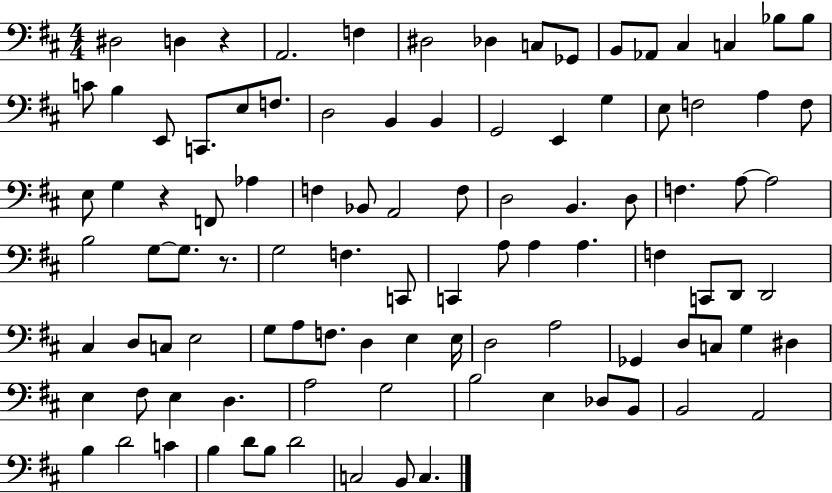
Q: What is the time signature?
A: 4/4